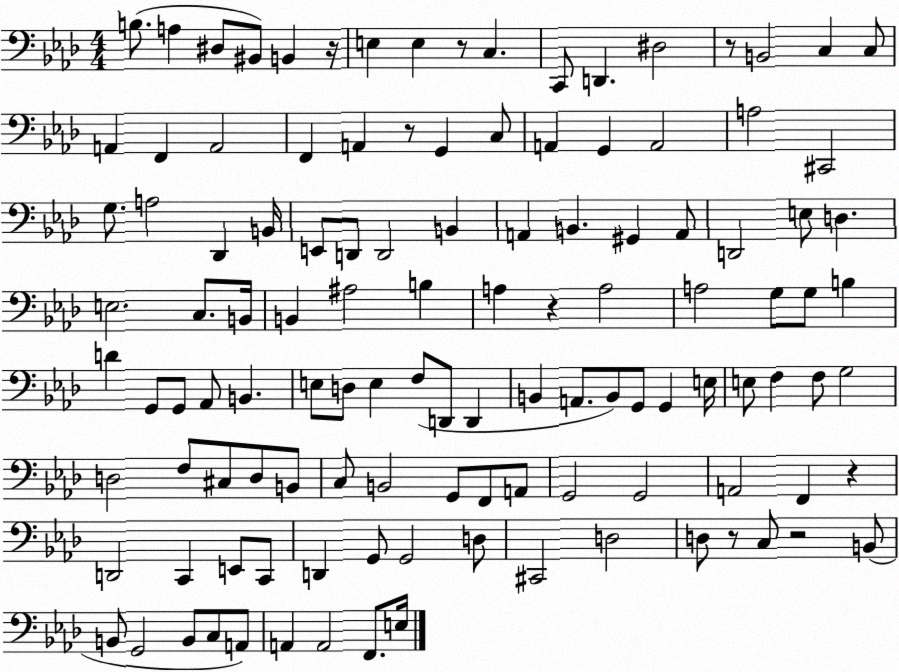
X:1
T:
M:4/4
L:1/8
K:Ab clef=bass
(=B,3/2 =A,2 ^D, ^B,,) =B,,2 z/2 | =E,2 =E,2 z C,3 | C,, =D,,3 ^D,4 | z =B,,4 C,2 C, |
=A,,2 F,,2 =A,,4 | F,,2 =A,,2 z G,,2 C, | =A,,2 G,,2 =A,,4 | =A,4 ^C,,4 |
G,3/2 =A,4 D,,2 =B,,/2 | =E,, =D,, =D,,4 =B,,2 | =A,,2 =B,,3 ^G,,2 =A,, | =D,,4 =E, =D,3 |
=E,6 C,3/2 =B,,/2 | =B,,2 ^A,4 =B,2 | =A,2 z2 =A,4 | =A,4 G, G, =B,2 |
=D2 G,, G,, A,, =B,,3 | =E, =D, =E,2 (F, =D,, =D,,2 | =B,,2 =A,,3/2 =B,,) G,, G,,2 =E,/2 | =E, F,2 F, G,4 |
=D,4 F, ^C, =D, =B,, | C, =B,,4 G,, F,, =A,, | G,,4 G,,4 | =A,,4 F,,2 z2 |
=D,,4 C,,2 =E,, C,, | =D,,2 G,, G,,4 =D, | ^C,,4 =D,4 | =D, z C, z4 (=B,, |
=B,, G,,4 =B,, C, =A,,) | =A,,2 =A,,4 F,,3/2 =E,/2 |]